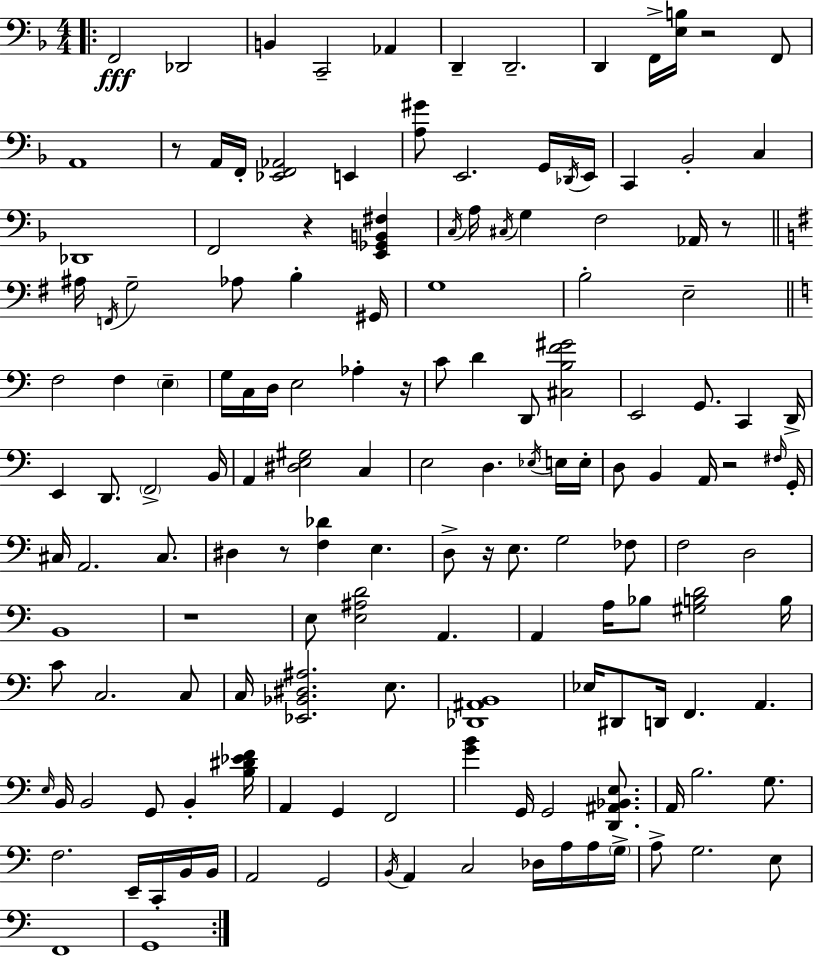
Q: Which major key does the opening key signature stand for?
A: F major